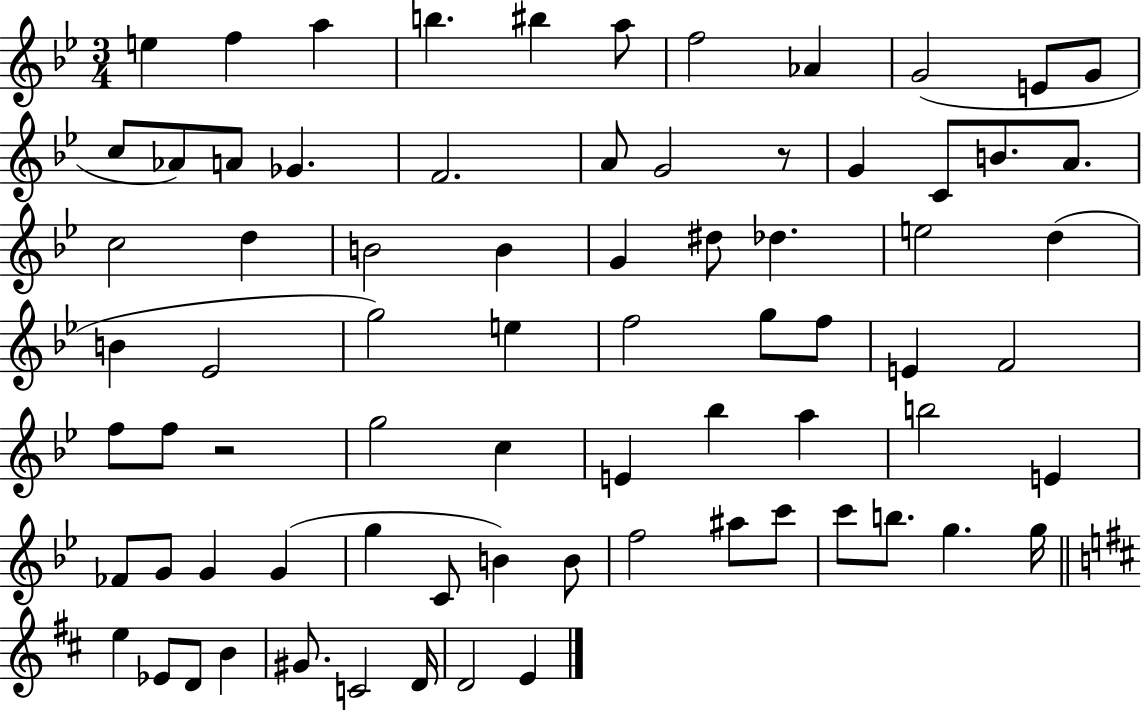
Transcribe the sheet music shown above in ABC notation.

X:1
T:
M:3/4
L:1/8
K:Bb
=e2 f2 a2 | =b3 ^b2 a | f4 _A2 | (G4 =E G |
c _A) =A _G3 | F6 | A G4 z | G2 C =B3/2 A3/2 |
c4 d2 | =B4 =B2 | G2 ^d _d3 | =e4 (d2 |
=B2 E4 | g4) =e2 | f4 g f | =E2 F4 |
f f z4 | g4 c2 | =E2 b2 a2 | =b4 =E2 |
_F G G2 (G2 | g2 C =B2) =B | f4 ^a c' | c' =b3/2 g3 g/2 ||
K:Bm
e2 _E D B2 | ^G3/2 =C4 D/2 | D4 E2 |]